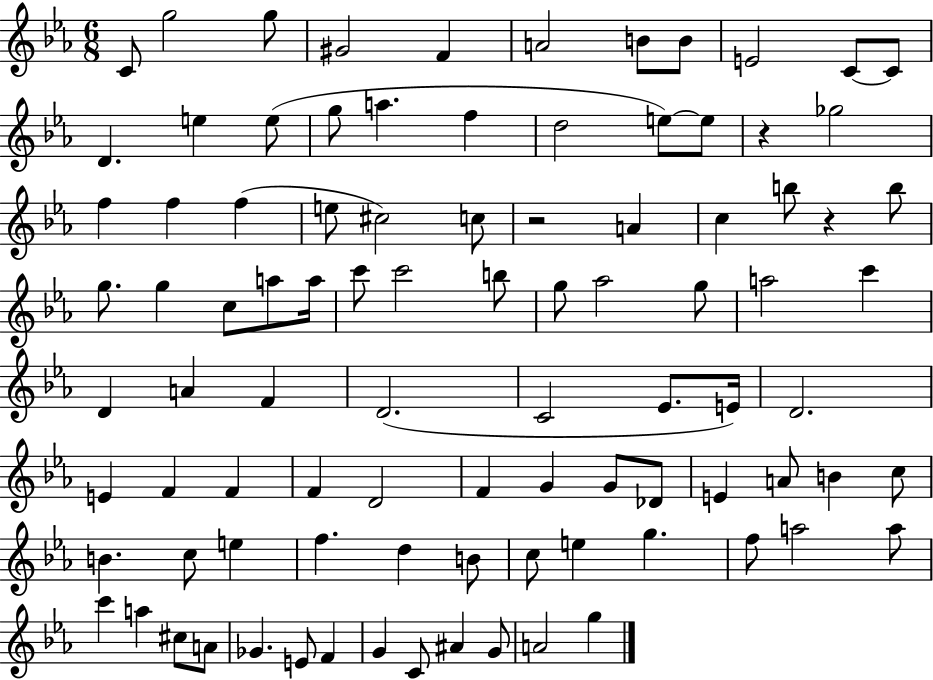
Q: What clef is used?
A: treble